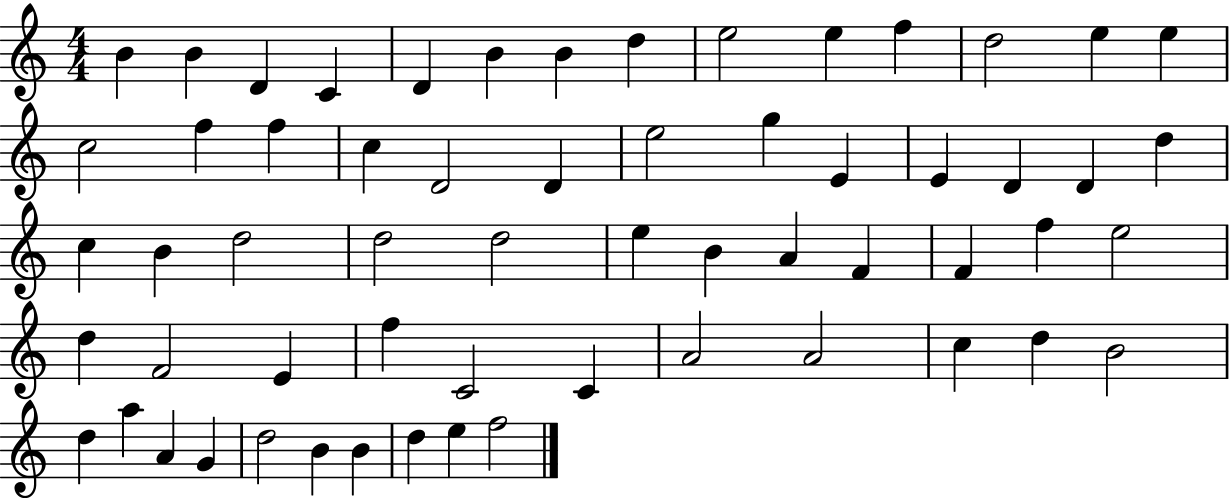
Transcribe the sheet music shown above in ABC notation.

X:1
T:
M:4/4
L:1/8
K:C
B2 B2 D2 C2 | D2 B2 B2 d2 | e4 e2 f2 | d4 e2 e2 |
c4 f2 f2 | c2 D4 D2 | e4 g2 E2 | E2 D2 D2 d2 |
c2 B2 d4 | d4 d4 | e2 B2 A2 F2 | F2 f2 e4 |
d2 F4 E2 | f2 C4 C2 | A4 A4 | c2 d2 B4 |
d2 a2 A2 G2 | d4 B2 B2 | d2 e2 f4 |]